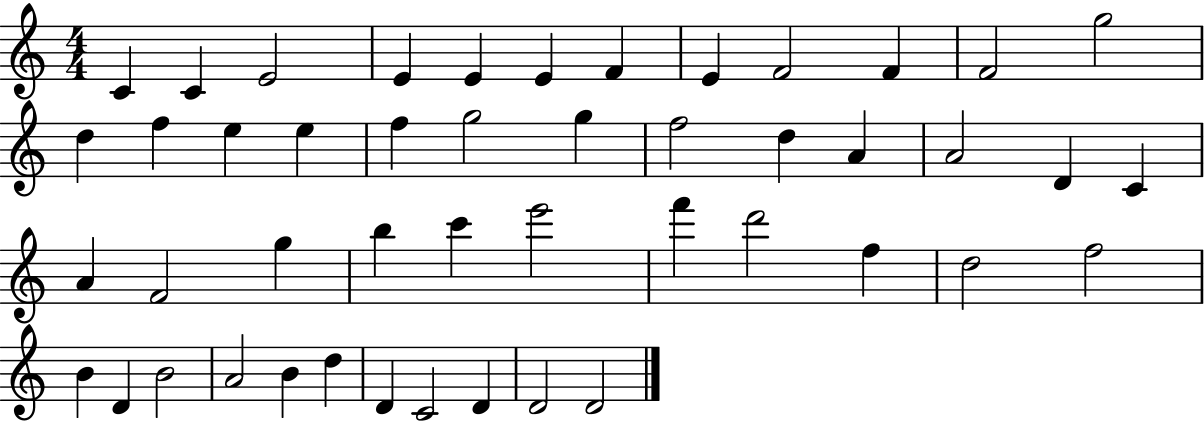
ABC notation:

X:1
T:
M:4/4
L:1/8
K:C
C2 C2 E4 | E2 E2 E2 F2 | E2 F4 F2 | F4 g4 |
d2 f2 e2 e2 | f2 g4 g2 | f4 d2 A2 | A4 D2 C2 |
A2 F4 g2 | b2 c'2 e'4 | f'2 d'4 f2 | d4 f4 |
B2 D2 B4 | A4 B2 d2 | D2 C4 D2 | D4 D4 |]